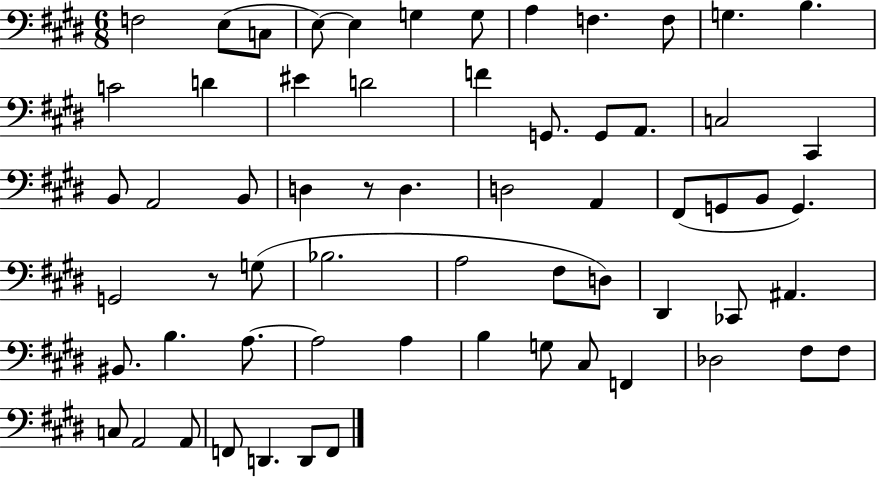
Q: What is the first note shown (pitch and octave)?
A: F3